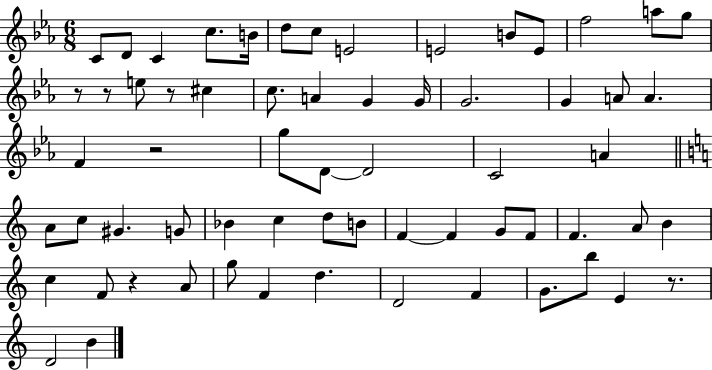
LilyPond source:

{
  \clef treble
  \numericTimeSignature
  \time 6/8
  \key ees \major
  c'8 d'8 c'4 c''8. b'16 | d''8 c''8 e'2 | e'2 b'8 e'8 | f''2 a''8 g''8 | \break r8 r8 e''8 r8 cis''4 | c''8. a'4 g'4 g'16 | g'2. | g'4 a'8 a'4. | \break f'4 r2 | g''8 d'8~ d'2 | c'2 a'4 | \bar "||" \break \key a \minor a'8 c''8 gis'4. g'8 | bes'4 c''4 d''8 b'8 | f'4~ f'4 g'8 f'8 | f'4. a'8 b'4 | \break c''4 f'8 r4 a'8 | g''8 f'4 d''4. | d'2 f'4 | g'8. b''8 e'4 r8. | \break d'2 b'4 | \bar "|."
}